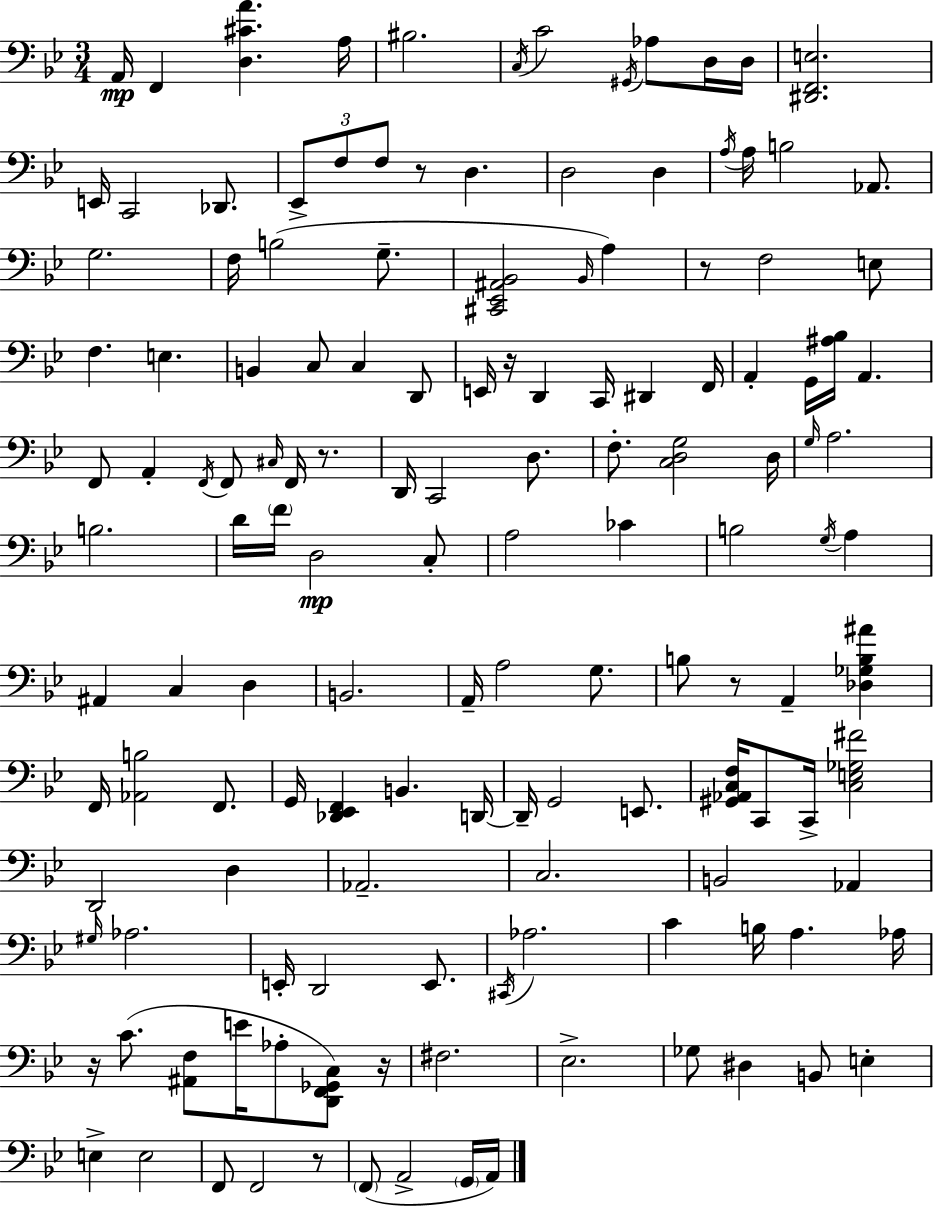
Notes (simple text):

A2/s F2/q [D3,C#4,A4]/q. A3/s B#3/h. {C3/s} C4/h {G#2/s} Ab3/e D3/s D3/s [D#2,F2,E3]/h. E2/s C2/h Db2/e. 3(Eb2/e F3/e F3/e) R/e D3/q. D3/h D3/q {A3/s} A3/s B3/h Ab2/e. G3/h. F3/s B3/h G3/e. [C#2,Eb2,A#2,Bb2]/h {Bb2/s} A3/q R/e F3/h E3/e F3/q. E3/q. B2/q C3/e C3/q D2/e E2/s R/s D2/q C2/s D#2/q F2/s A2/q G2/s [A#3,Bb3]/s A2/q. F2/e A2/q {F2/s} F2/e {C#3/s} F2/s R/e. D2/s C2/h D3/e. F3/e. [C3,D3,G3]/h D3/s {G3/s} A3/h. B3/h. D4/s F4/s D3/h C3/e A3/h Cb4/q B3/h {G3/s} A3/q A#2/q C3/q D3/q B2/h. A2/s A3/h G3/e. B3/e R/e A2/q [Db3,Gb3,B3,A#4]/q F2/s [Ab2,B3]/h F2/e. G2/s [Db2,Eb2,F2]/q B2/q. D2/s D2/s G2/h E2/e. [G#2,Ab2,C3,F3]/s C2/e C2/s [C3,E3,Gb3,F#4]/h D2/h D3/q Ab2/h. C3/h. B2/h Ab2/q {G#3/s} Ab3/h. E2/s D2/h E2/e. {C#2/s} Ab3/h. C4/q B3/s A3/q. Ab3/s R/s C4/e. [A#2,F3]/e E4/s Ab3/e [D2,F2,Gb2,C3]/e R/s F#3/h. Eb3/h. Gb3/e D#3/q B2/e E3/q E3/q E3/h F2/e F2/h R/e F2/e A2/h G2/s A2/s